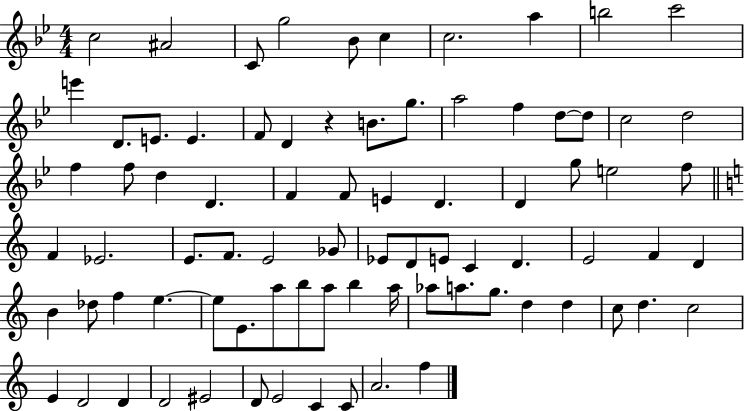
C5/h A#4/h C4/e G5/h Bb4/e C5/q C5/h. A5/q B5/h C6/h E6/q D4/e. E4/e. E4/q. F4/e D4/q R/q B4/e. G5/e. A5/h F5/q D5/e D5/e C5/h D5/h F5/q F5/e D5/q D4/q. F4/q F4/e E4/q D4/q. D4/q G5/e E5/h F5/e F4/q Eb4/h. E4/e. F4/e. E4/h Gb4/e Eb4/e D4/e E4/e C4/q D4/q. E4/h F4/q D4/q B4/q Db5/e F5/q E5/q. E5/e E4/e. A5/e B5/e A5/e B5/q A5/s Ab5/e A5/e. G5/e. D5/q D5/q C5/e D5/q. C5/h E4/q D4/h D4/q D4/h E#4/h D4/e E4/h C4/q C4/e A4/h. F5/q